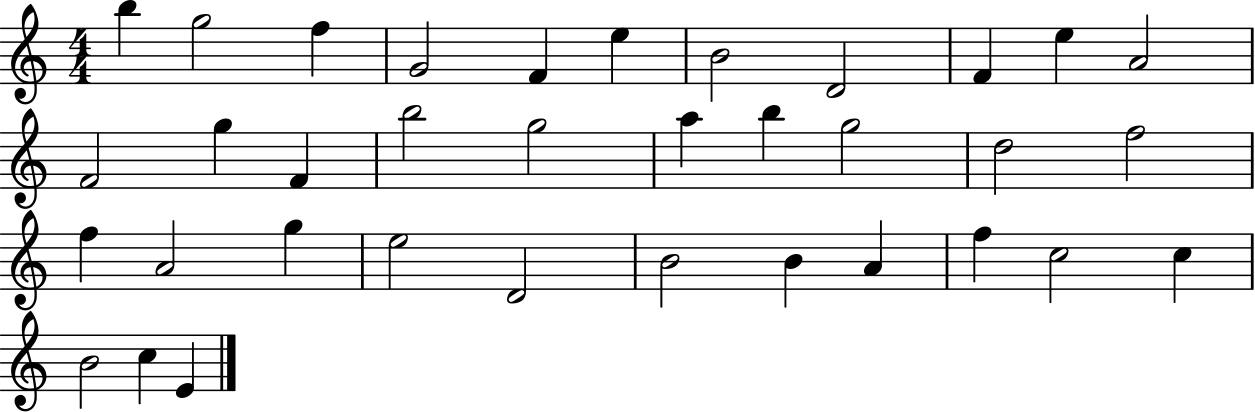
X:1
T:
M:4/4
L:1/8
K:C
b2 g4 f2 | G4 F2 e2 | B4 D4 | F2 e2 A4 |
F4 g2 F2 | b4 g4 | a2 b2 g4 | d4 f4 |
f2 A4 g2 | e4 D4 | B4 B2 A2 | f2 c4 c2 |
B4 c2 E2 |]